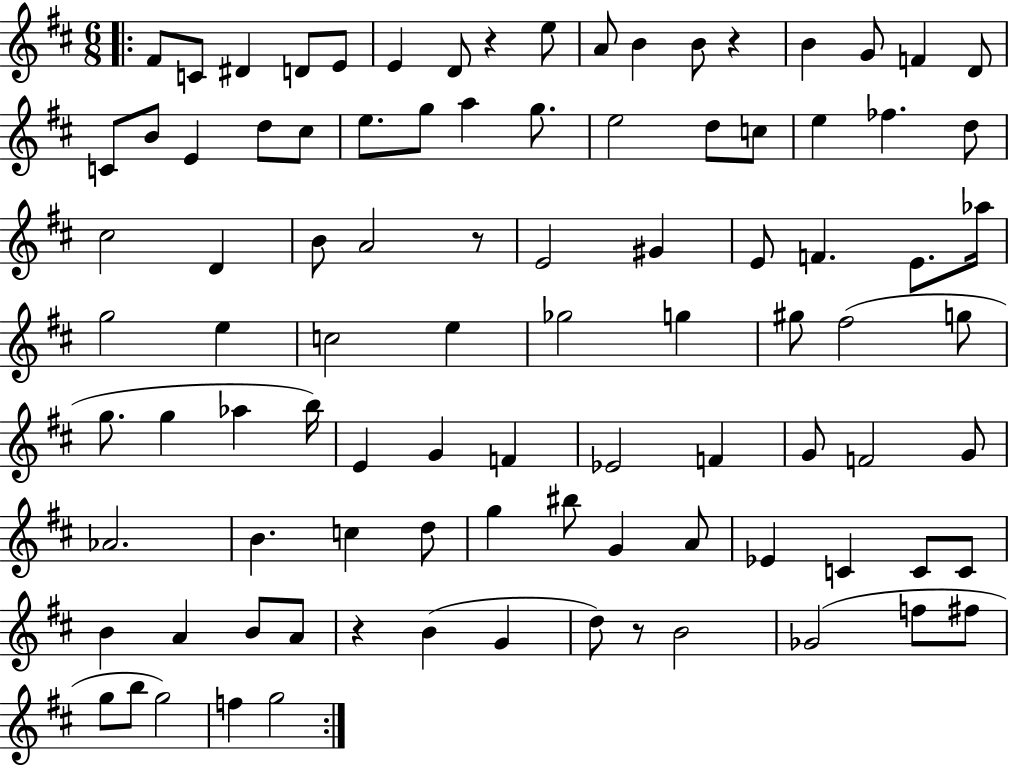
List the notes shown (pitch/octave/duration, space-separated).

F#4/e C4/e D#4/q D4/e E4/e E4/q D4/e R/q E5/e A4/e B4/q B4/e R/q B4/q G4/e F4/q D4/e C4/e B4/e E4/q D5/e C#5/e E5/e. G5/e A5/q G5/e. E5/h D5/e C5/e E5/q Fb5/q. D5/e C#5/h D4/q B4/e A4/h R/e E4/h G#4/q E4/e F4/q. E4/e. Ab5/s G5/h E5/q C5/h E5/q Gb5/h G5/q G#5/e F#5/h G5/e G5/e. G5/q Ab5/q B5/s E4/q G4/q F4/q Eb4/h F4/q G4/e F4/h G4/e Ab4/h. B4/q. C5/q D5/e G5/q B#5/e G4/q A4/e Eb4/q C4/q C4/e C4/e B4/q A4/q B4/e A4/e R/q B4/q G4/q D5/e R/e B4/h Gb4/h F5/e F#5/e G5/e B5/e G5/h F5/q G5/h